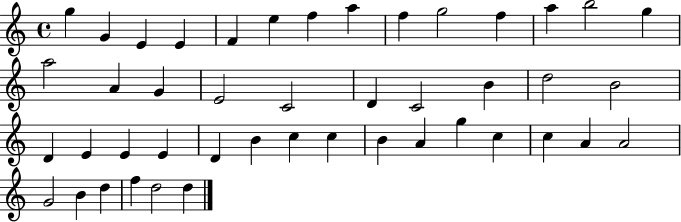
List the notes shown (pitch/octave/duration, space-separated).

G5/q G4/q E4/q E4/q F4/q E5/q F5/q A5/q F5/q G5/h F5/q A5/q B5/h G5/q A5/h A4/q G4/q E4/h C4/h D4/q C4/h B4/q D5/h B4/h D4/q E4/q E4/q E4/q D4/q B4/q C5/q C5/q B4/q A4/q G5/q C5/q C5/q A4/q A4/h G4/h B4/q D5/q F5/q D5/h D5/q